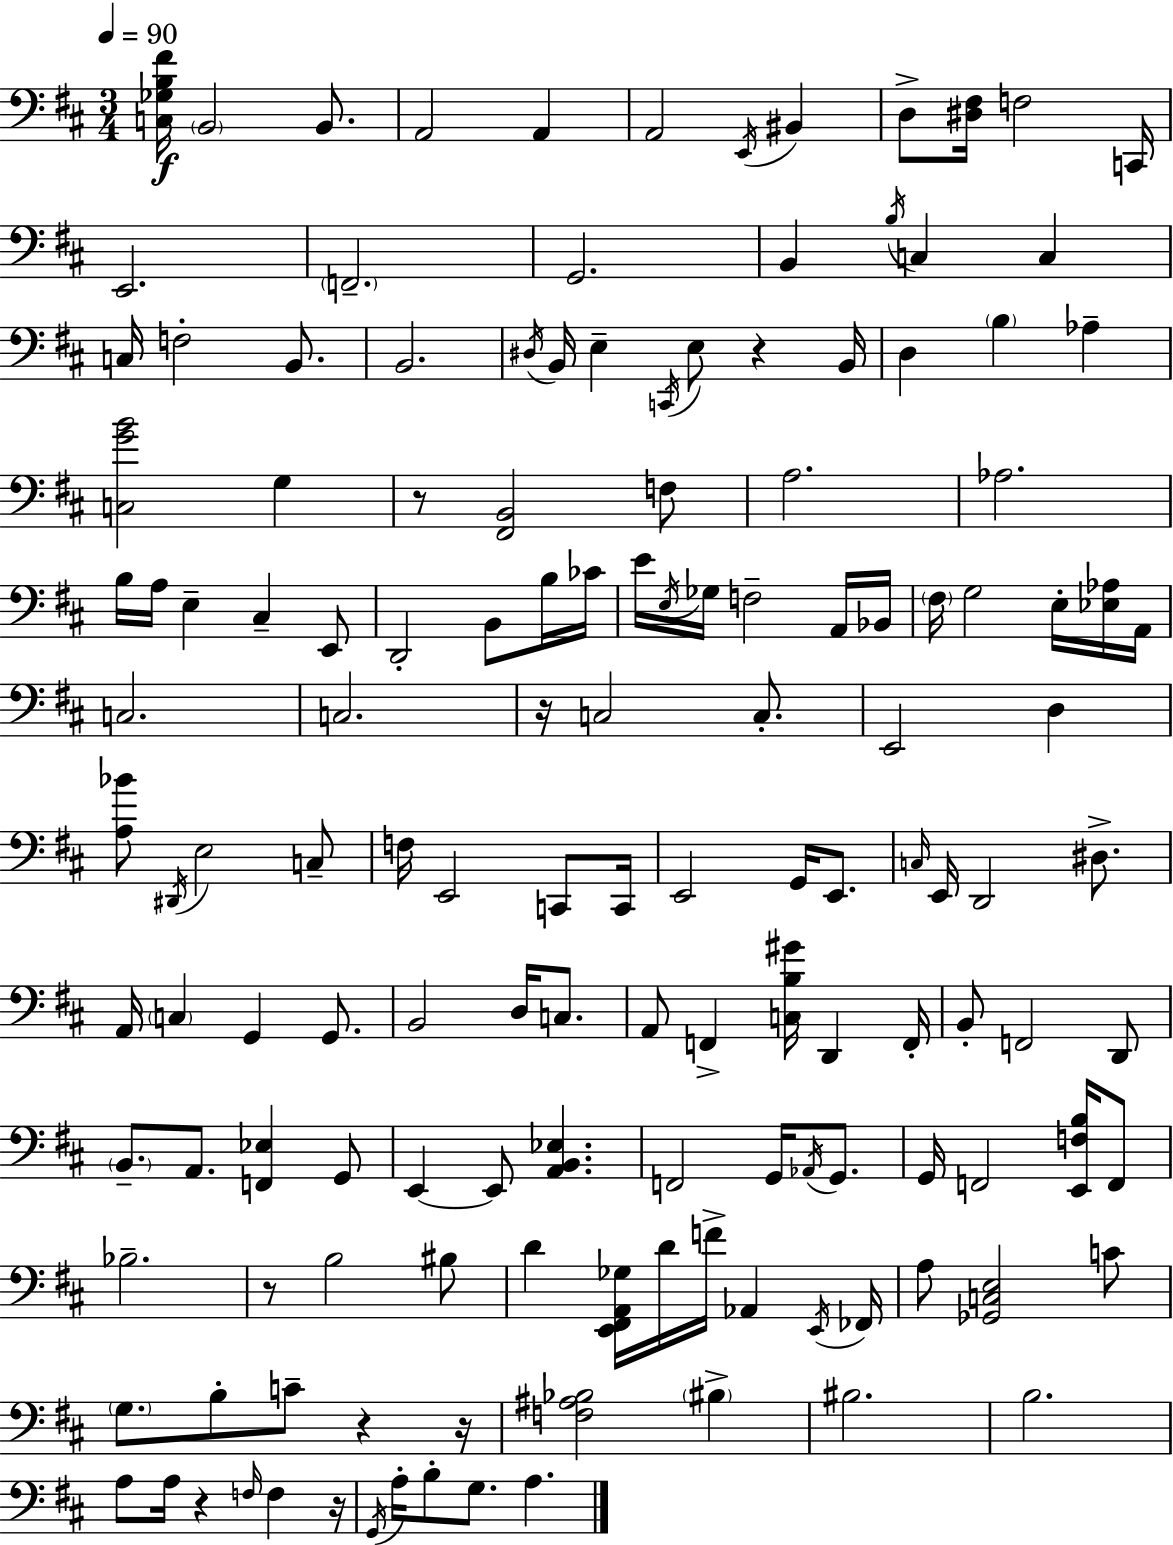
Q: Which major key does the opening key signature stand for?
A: D major